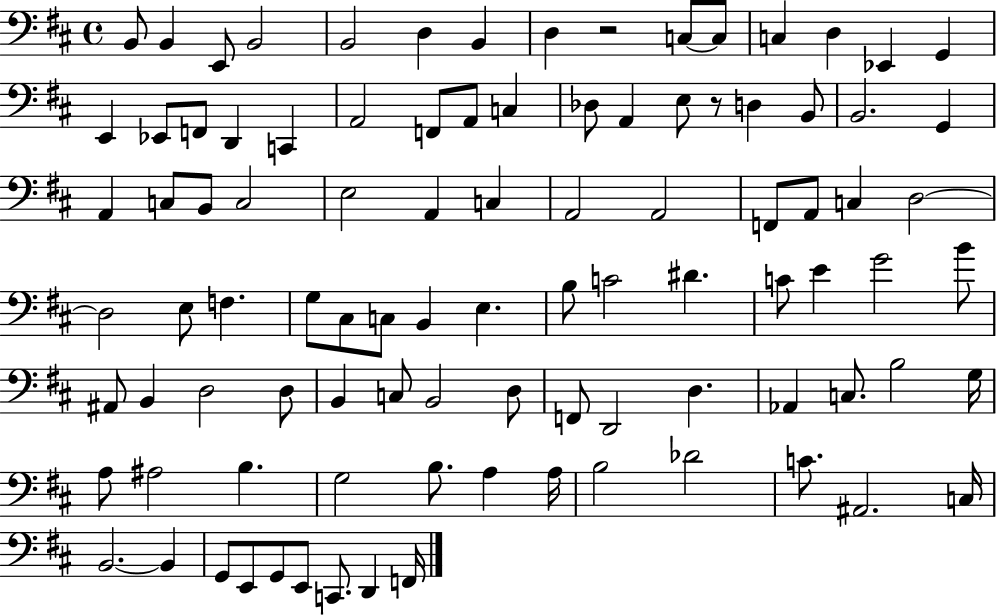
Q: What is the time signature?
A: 4/4